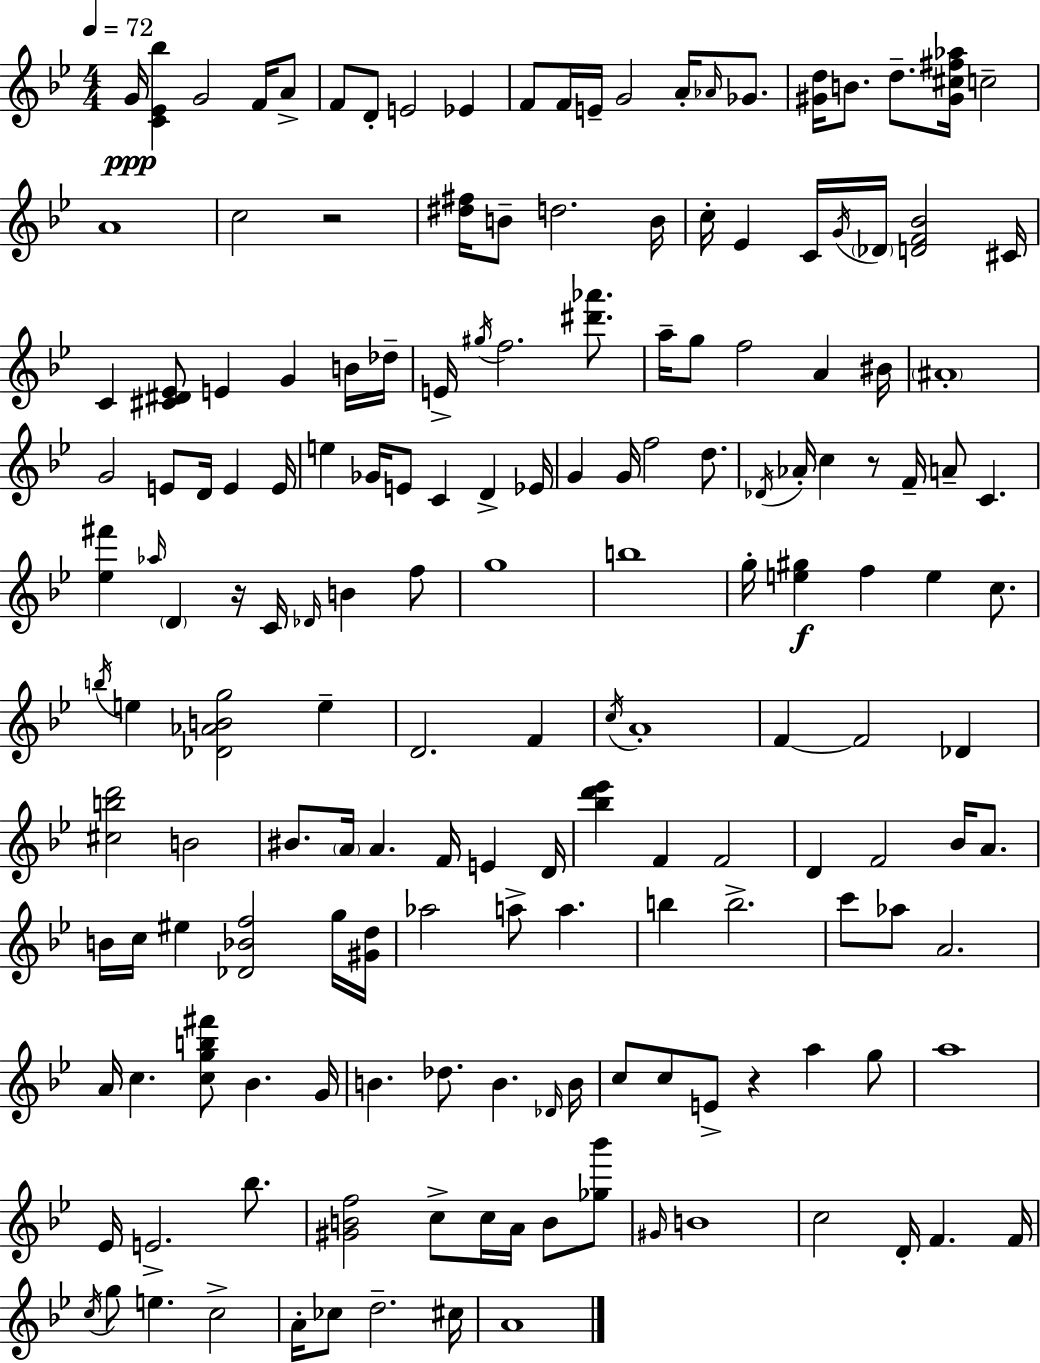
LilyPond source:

{
  \clef treble
  \numericTimeSignature
  \time 4/4
  \key g \minor
  \tempo 4 = 72
  g'16\ppp <c' ees' bes''>4 g'2 f'16 a'8-> | f'8 d'8-. e'2 ees'4 | f'8 f'16 e'16-- g'2 a'16-. \grace { aes'16 } ges'8. | <gis' d''>16 b'8. d''8.-- <gis' cis'' fis'' aes''>16 c''2-- | \break a'1 | c''2 r2 | <dis'' fis''>16 b'8-- d''2. b'16 | c''16-. ees'4 c'16 \acciaccatura { g'16 } \parenthesize des'16 <d' f' bes'>2 cis'16 | \break c'4 <cis' dis' ees'>8 e'4 g'4 b'16 des''16-- | e'16-> \acciaccatura { gis''16 } f''2. <dis''' aes'''>8. | a''16-- g''8 f''2 a'4 bis'16 | \parenthesize ais'1-. | \break g'2 e'8 d'16 e'4 e'16 | e''4 ges'16 e'8 c'4 d'4-> ees'16 | g'4 g'16 f''2 d''8. | \acciaccatura { des'16 } aes'16-. c''4 r8 f'16-- a'8-- c'4. | \break <ees'' fis'''>4 \grace { aes''16 } \parenthesize d'4 r16 c'16 \grace { des'16 } b'4 f''8 | g''1 | b''1 | g''16-. <e'' gis''>4\f f''4 e''4 c''8. | \break \acciaccatura { b''16 } e''4 <des' aes' b' g''>2 e''4-- | d'2. f'4 | \acciaccatura { c''16 } a'1-. | f'4~ f'2 des'4 | \break <cis'' b'' d'''>2 b'2 | bis'8. \parenthesize a'16 a'4. f'16 e'4 d'16 | <bes'' d''' ees'''>4 f'4 f'2 | d'4 f'2 bes'16 a'8. | \break b'16 c''16 eis''4 <des' bes' f''>2 g''16 <gis' d''>16 | aes''2 a''8-> a''4. | b''4 b''2.-> | c'''8 aes''8 a'2. | \break a'16 c''4. <c'' g'' b'' fis'''>8 bes'4. g'16 | b'4. des''8. b'4. \grace { des'16 } b'16 | c''8 c''8 e'8-> r4 a''4 g''8 | a''1 | \break ees'16 e'2.-> bes''8. | <gis' b' f''>2 c''8-> c''16 a'16 b'8 <ges'' bes'''>8 | \grace { gis'16 } b'1 | c''2 d'16-. f'4. f'16 | \break \acciaccatura { c''16 } g''8 e''4. c''2-> | a'16-. ces''8 d''2.-- cis''16 | a'1 | \bar "|."
}